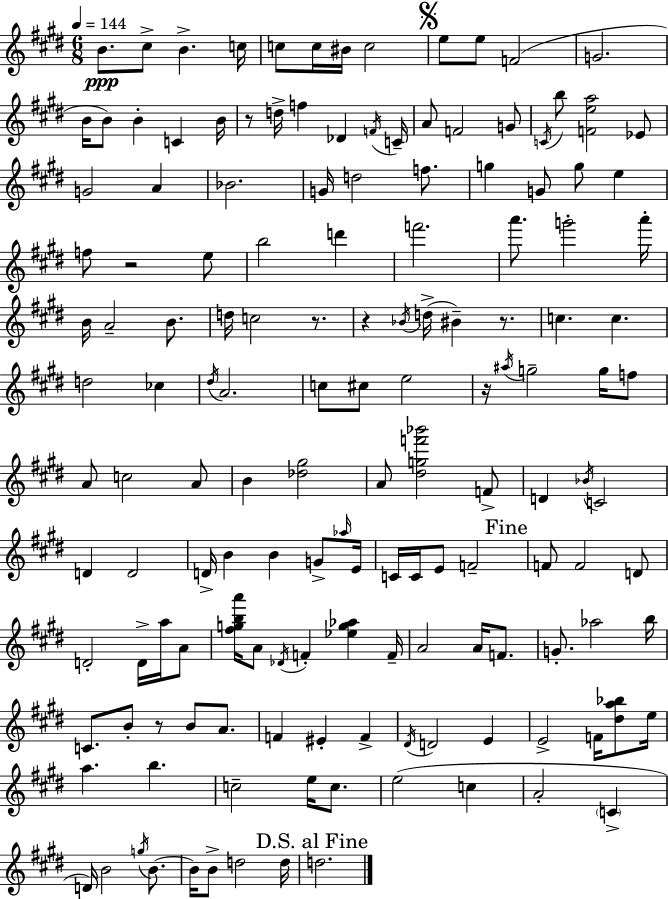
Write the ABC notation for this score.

X:1
T:
M:6/8
L:1/8
Q:1/4=144
K:E
!ppp!B3/2 !accent!c !accent!B3 =c/2 | =c =c/2 ^B/2 =c4 !segno!| e e (=F4 | =G6 |
B/2 B) .B2 =C2 B/2 | z !accent!=d/2 =f2 _D2 {/=F/2} !tenuto!=C/2 | A =F4 =G | {/=C/2} b [=Fea]4 _E |
=G4 A2 | _B6 | =G/2 =d4 =f3/2 | =g2 =G =g e2 |
=f z4 e | b4 =d'2 | =f'6 | a'3/2 .=g'4 .a'/2 |
B/2 !tenuto!A4 B3/2 | =d/2 =c4 z3/2 | z2 {/_B/2} (!accent!=d/2 !tenuto!^B2) z3/2 | =c3 =c3 |
=d4 _c2 | {/d/2} A6 | =c ^c e4 | z/2 {/^a/2} !tenuto!=g4 =g/2 =f |
A =c4 A | B2 [_dg]4 | A [d=g=f'_b']4 !accent!=F | =D2 {/_B/2} =C4 |
=D2 =D4 | !accent!=D/2 B2 B2 !accent!=G {_a/2} E/2 | =C/2 =C/2 E !tenuto!=F4 "^Fine"| =F =F4 =D |
.=D4 !accent!=D/2 a/2 A | [f=gba']/2 A {/_D/2} .=F2 [_e=g_a]2 !tenuto!=F/2 | A4 A/2 =F3/2 | .=G3/2 _a4 b/2 |
=C3/2 .B z B A3/2 | =F2 .^E2 !accent!=F2 | {/D/2} =D4 E2 | !accent!E4 =F/2 [da_b] e/2 |
a3 b3 | !tenuto!=c4 e/2 =c3/2 | (e4 =c2 | .A4 !accent!=C2 |
=D/2) B4 {/=g/2} B3/2- | B/2 !accent!B =d4 =d/2 | =d6 "^D.S. al Fine"|]